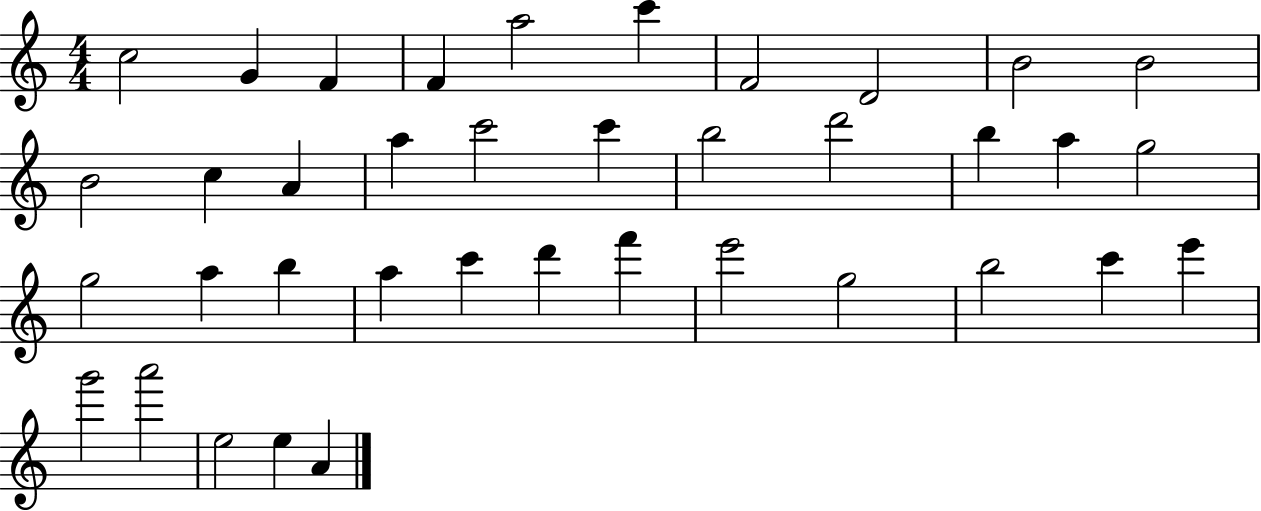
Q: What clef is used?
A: treble